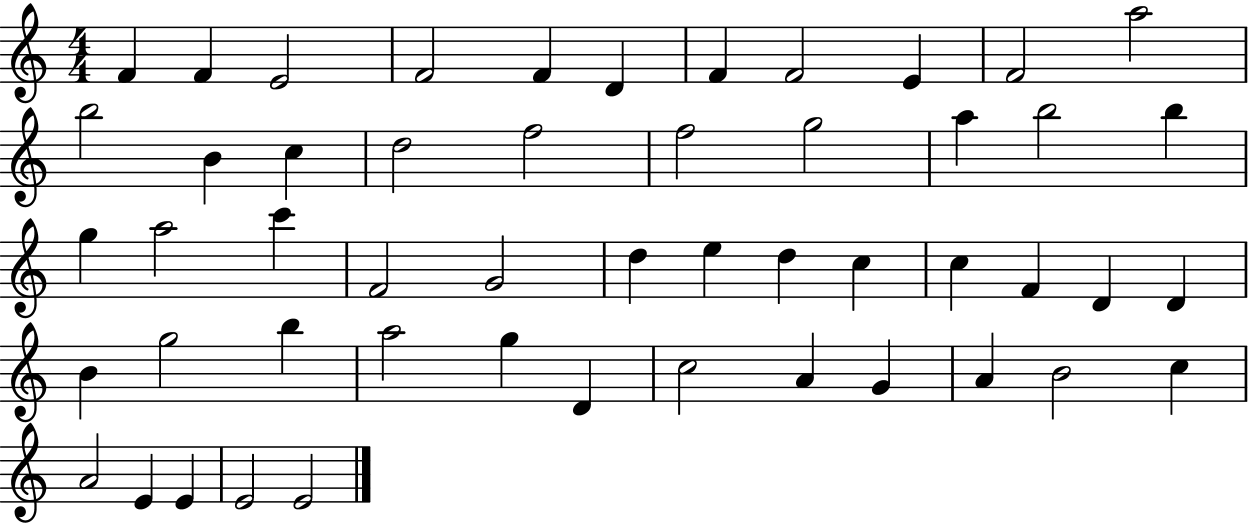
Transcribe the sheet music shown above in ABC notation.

X:1
T:
M:4/4
L:1/8
K:C
F2 F2 E4 | F4 F2 D2 | F2 F4 E2 | F4 a4 |
b4 B2 c2 | d4 f4 | f4 g4 | a2 b4 b2 |
g2 a4 c'2 | F4 G4 | d2 e2 d2 c2 | c2 F2 D2 D2 |
B2 g4 b2 | a4 g2 D2 | c4 A2 G2 | A2 B4 c2 |
A4 E2 E2 | E4 E4 |]